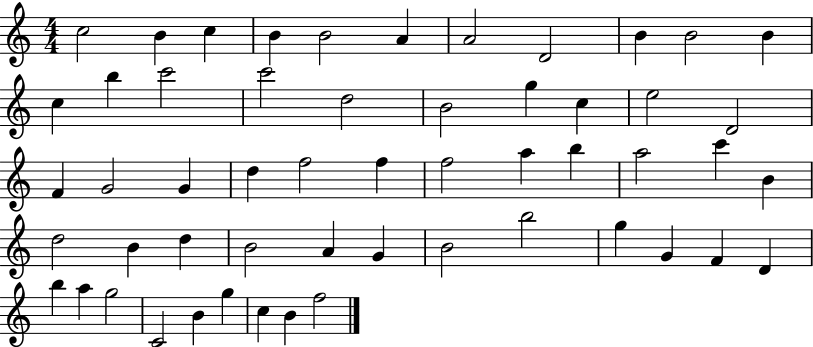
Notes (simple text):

C5/h B4/q C5/q B4/q B4/h A4/q A4/h D4/h B4/q B4/h B4/q C5/q B5/q C6/h C6/h D5/h B4/h G5/q C5/q E5/h D4/h F4/q G4/h G4/q D5/q F5/h F5/q F5/h A5/q B5/q A5/h C6/q B4/q D5/h B4/q D5/q B4/h A4/q G4/q B4/h B5/h G5/q G4/q F4/q D4/q B5/q A5/q G5/h C4/h B4/q G5/q C5/q B4/q F5/h